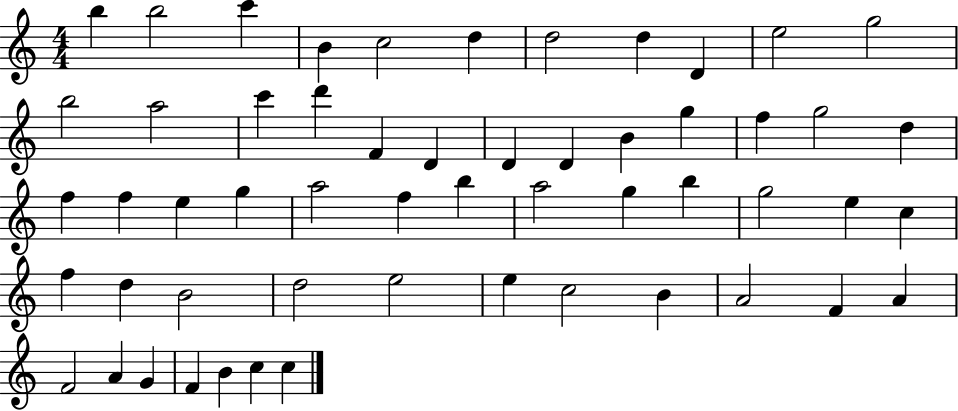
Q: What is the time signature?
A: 4/4